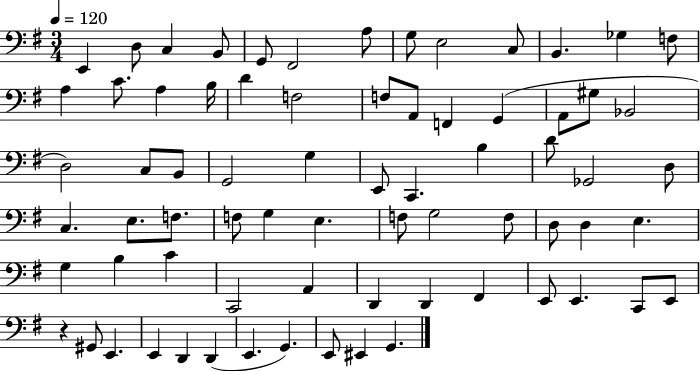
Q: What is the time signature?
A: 3/4